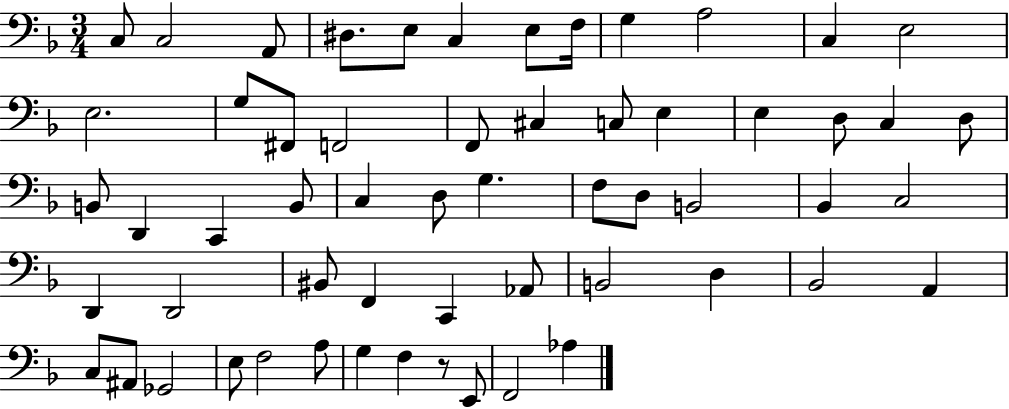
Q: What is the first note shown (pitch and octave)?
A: C3